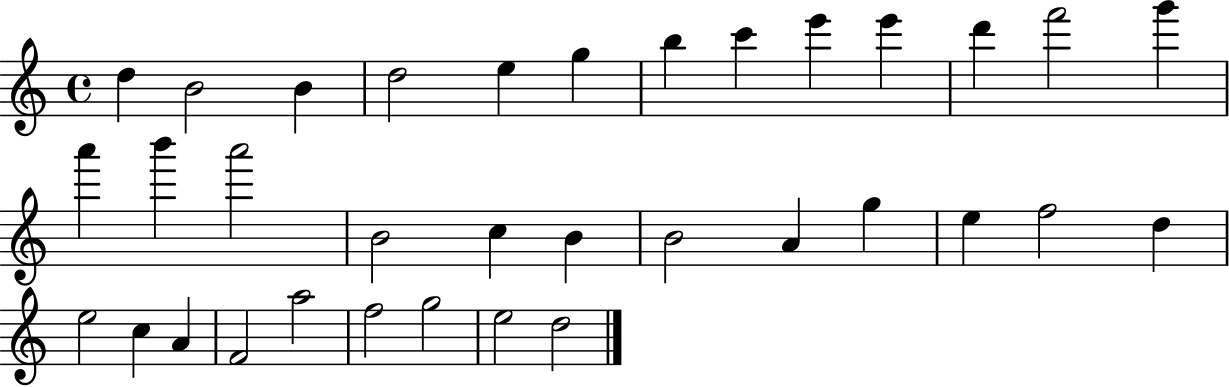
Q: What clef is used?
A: treble